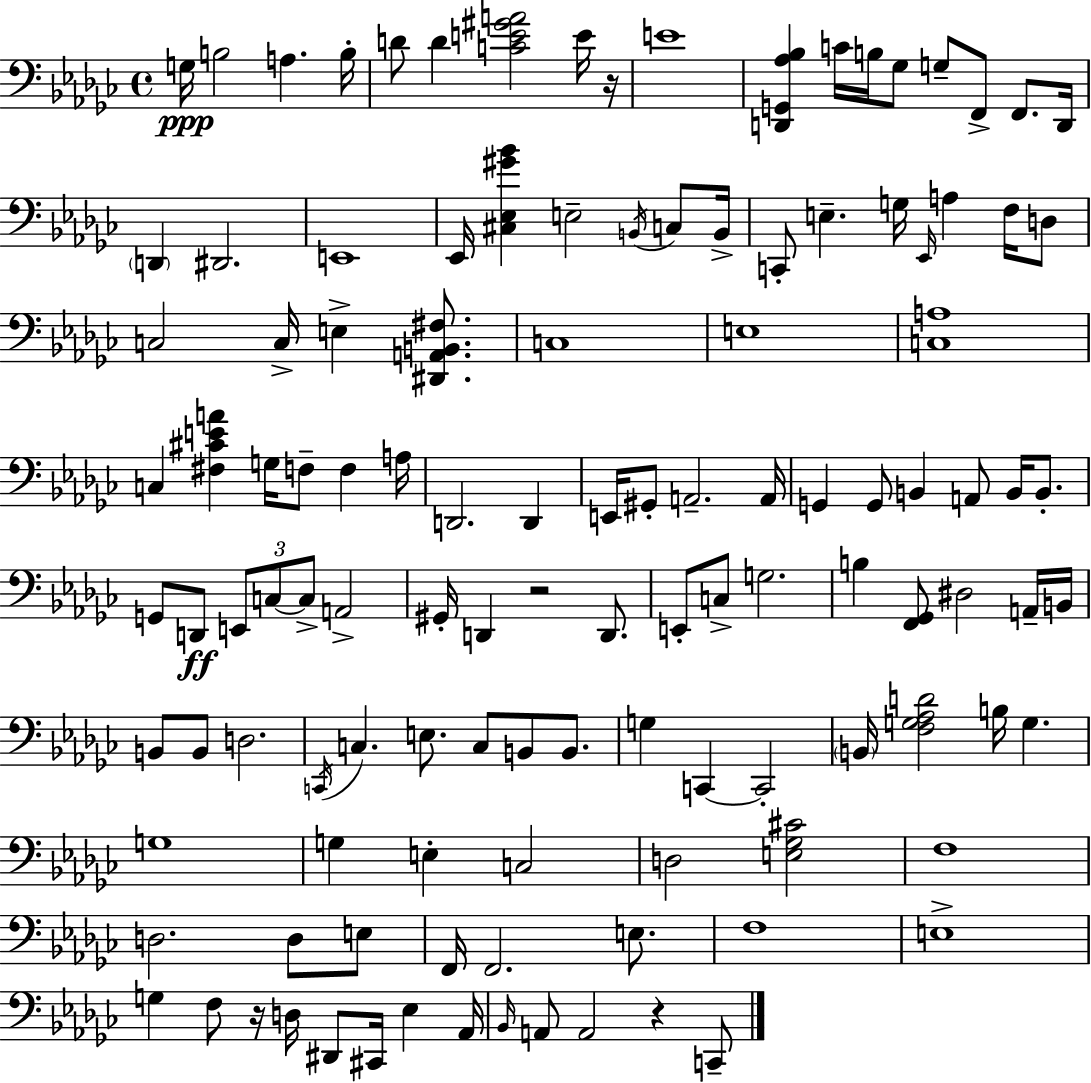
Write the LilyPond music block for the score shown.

{
  \clef bass
  \time 4/4
  \defaultTimeSignature
  \key ees \minor
  g16\ppp b2 a4. b16-. | d'8 d'4 <c' e' gis' a'>2 e'16 r16 | e'1 | <d, g, aes bes>4 c'16 b16 ges8 g8-- f,8-> f,8. d,16 | \break \parenthesize d,4 dis,2. | e,1 | ees,16 <cis ees gis' bes'>4 e2-- \acciaccatura { b,16 } c8 b,16-> | c,8-. e4.-- g16 \grace { ees,16 } a4 f16 d8 | \break c2 c16-> e4-> <dis, a, b, fis>8. | c1 | e1 | <c a>1 | \break c4 <fis cis' e' a'>4 g16 f8-- f4 a16 | d,2. d,4 | e,16 gis,8-. a,2.-- a,16 | g,4 g,8 b,4 a,8 b,16 b,8.-. | \break g,8 d,8\ff \tuplet 3/2 { e,8 c8~ c8-> } a,2-> | gis,16-. d,4 r2 d,8. | e,8-. c8-> g2. | b4 <f, ges,>8 dis2 a,16-- b,16 | \break b,8 b,8 d2. | \acciaccatura { c,16 } c4. e8. c8 b,8 b,8. | g4 c,4~ c,2-. | \parenthesize b,16 <f g aes d'>2 b16 g4. | \break g1 | g4 e4-. c2 | d2 <e ges cis'>2 | f1 | \break d2. d8 e8 | f,16 f,2. e8. | f1 | e1-> | \break g4 f8 r16 d16 dis,8 cis,16 ees4 aes,16 | \grace { bes,16 } a,8 a,2 r4 c,8-- | \bar "|."
}